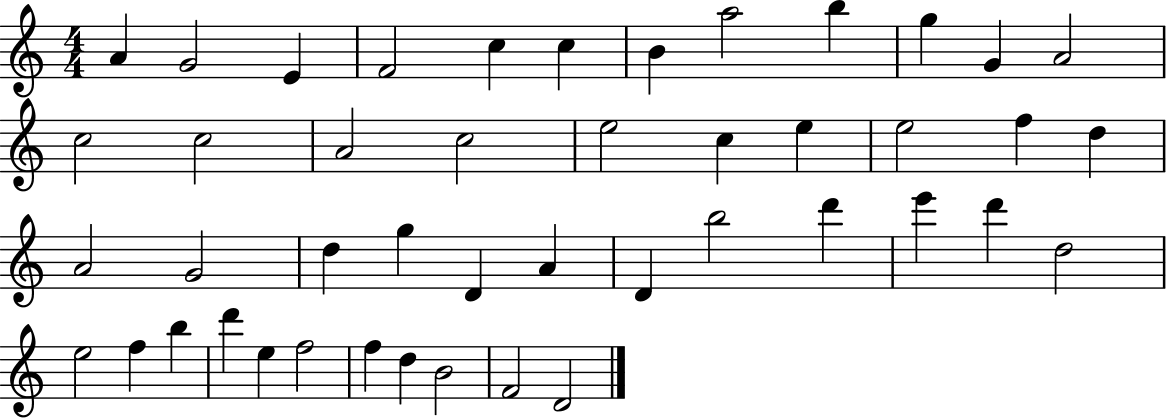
{
  \clef treble
  \numericTimeSignature
  \time 4/4
  \key c \major
  a'4 g'2 e'4 | f'2 c''4 c''4 | b'4 a''2 b''4 | g''4 g'4 a'2 | \break c''2 c''2 | a'2 c''2 | e''2 c''4 e''4 | e''2 f''4 d''4 | \break a'2 g'2 | d''4 g''4 d'4 a'4 | d'4 b''2 d'''4 | e'''4 d'''4 d''2 | \break e''2 f''4 b''4 | d'''4 e''4 f''2 | f''4 d''4 b'2 | f'2 d'2 | \break \bar "|."
}